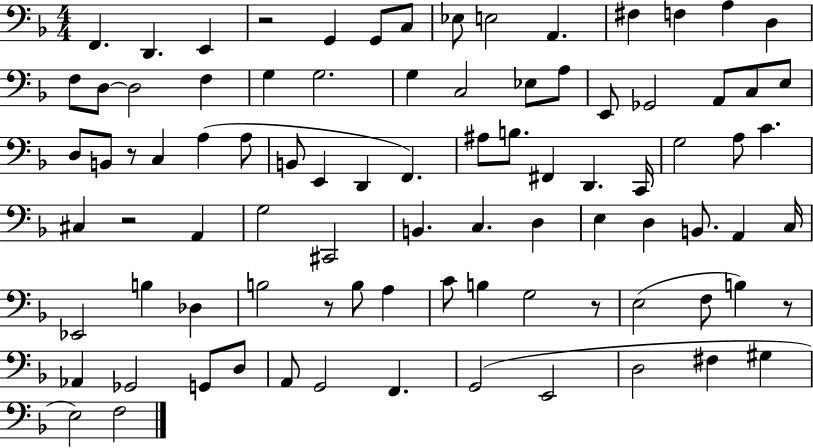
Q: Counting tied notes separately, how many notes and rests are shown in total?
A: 89